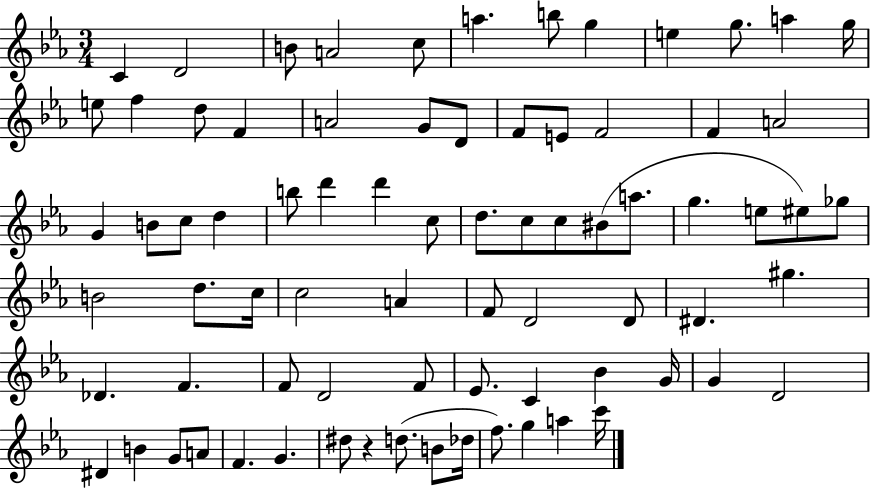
X:1
T:
M:3/4
L:1/8
K:Eb
C2 D4 | =B =A4 c | =a3 =b g2 | =e2 g3/2 =a2 g/2 |
=e f2 d F2 | =A4 G D | F =E F4 | F2 =A4 |
G2 =B c d2 | =b d'2 d'2 c | d3/2 c c (^B =a3/2 | g3 =e ^e) _g |
=B4 d3/2 c/2 | c4 =A2 | F D4 D | ^D3 ^g3 |
_D3 F3 | F D4 F | E3/2 C2 B2 G/2 | G2 D4 |
^D2 =B2 G =A | F3 G3 | ^d z2 (=d3/2 =B _d/2 | f3/2) g2 =a2 c'/2 |]